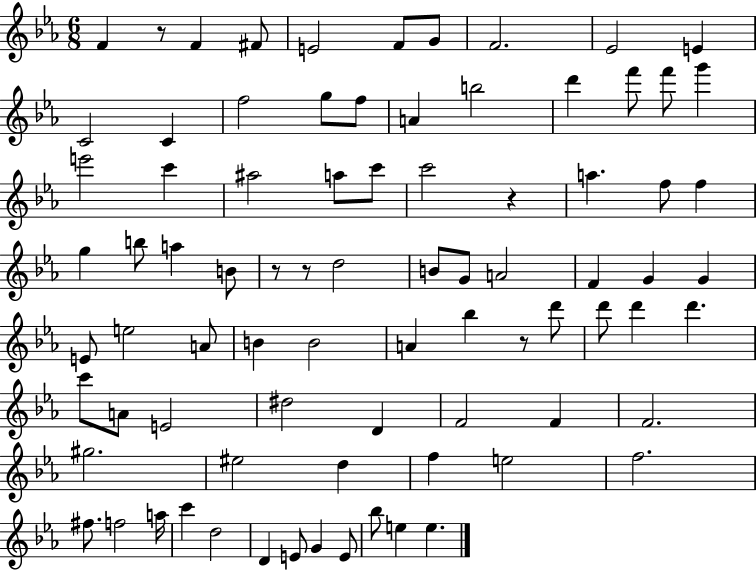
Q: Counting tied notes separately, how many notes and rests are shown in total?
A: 82